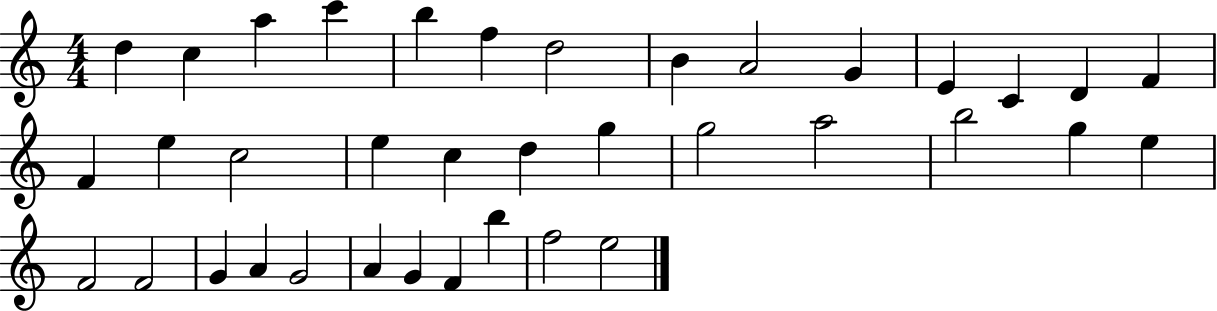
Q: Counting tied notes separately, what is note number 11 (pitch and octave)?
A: E4